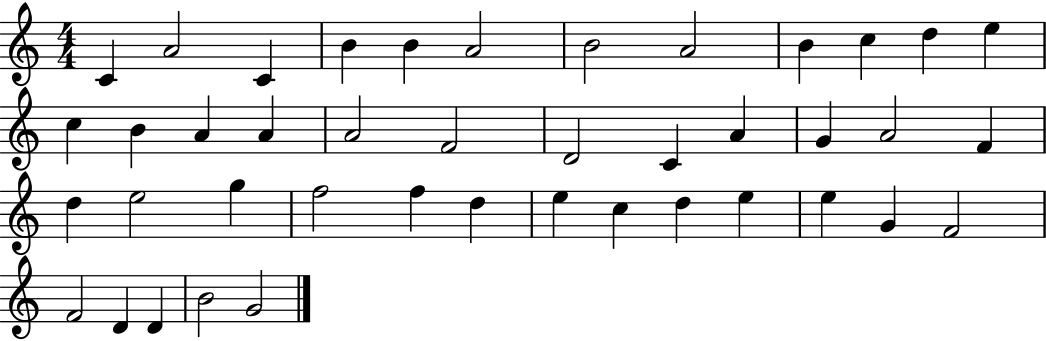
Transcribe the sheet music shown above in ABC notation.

X:1
T:
M:4/4
L:1/8
K:C
C2 A4 C2 | B2 B2 A4 | B4 A4 | B2 c2 d2 e2 |
c2 B2 A2 A2 | A4 F4 | D4 C2 A2 | G2 A4 F2 |
d2 e4 g2 | f4 f2 d2 | e2 c2 d2 e2 | e2 G2 F4 |
F4 D2 D2 | B4 G4 |]